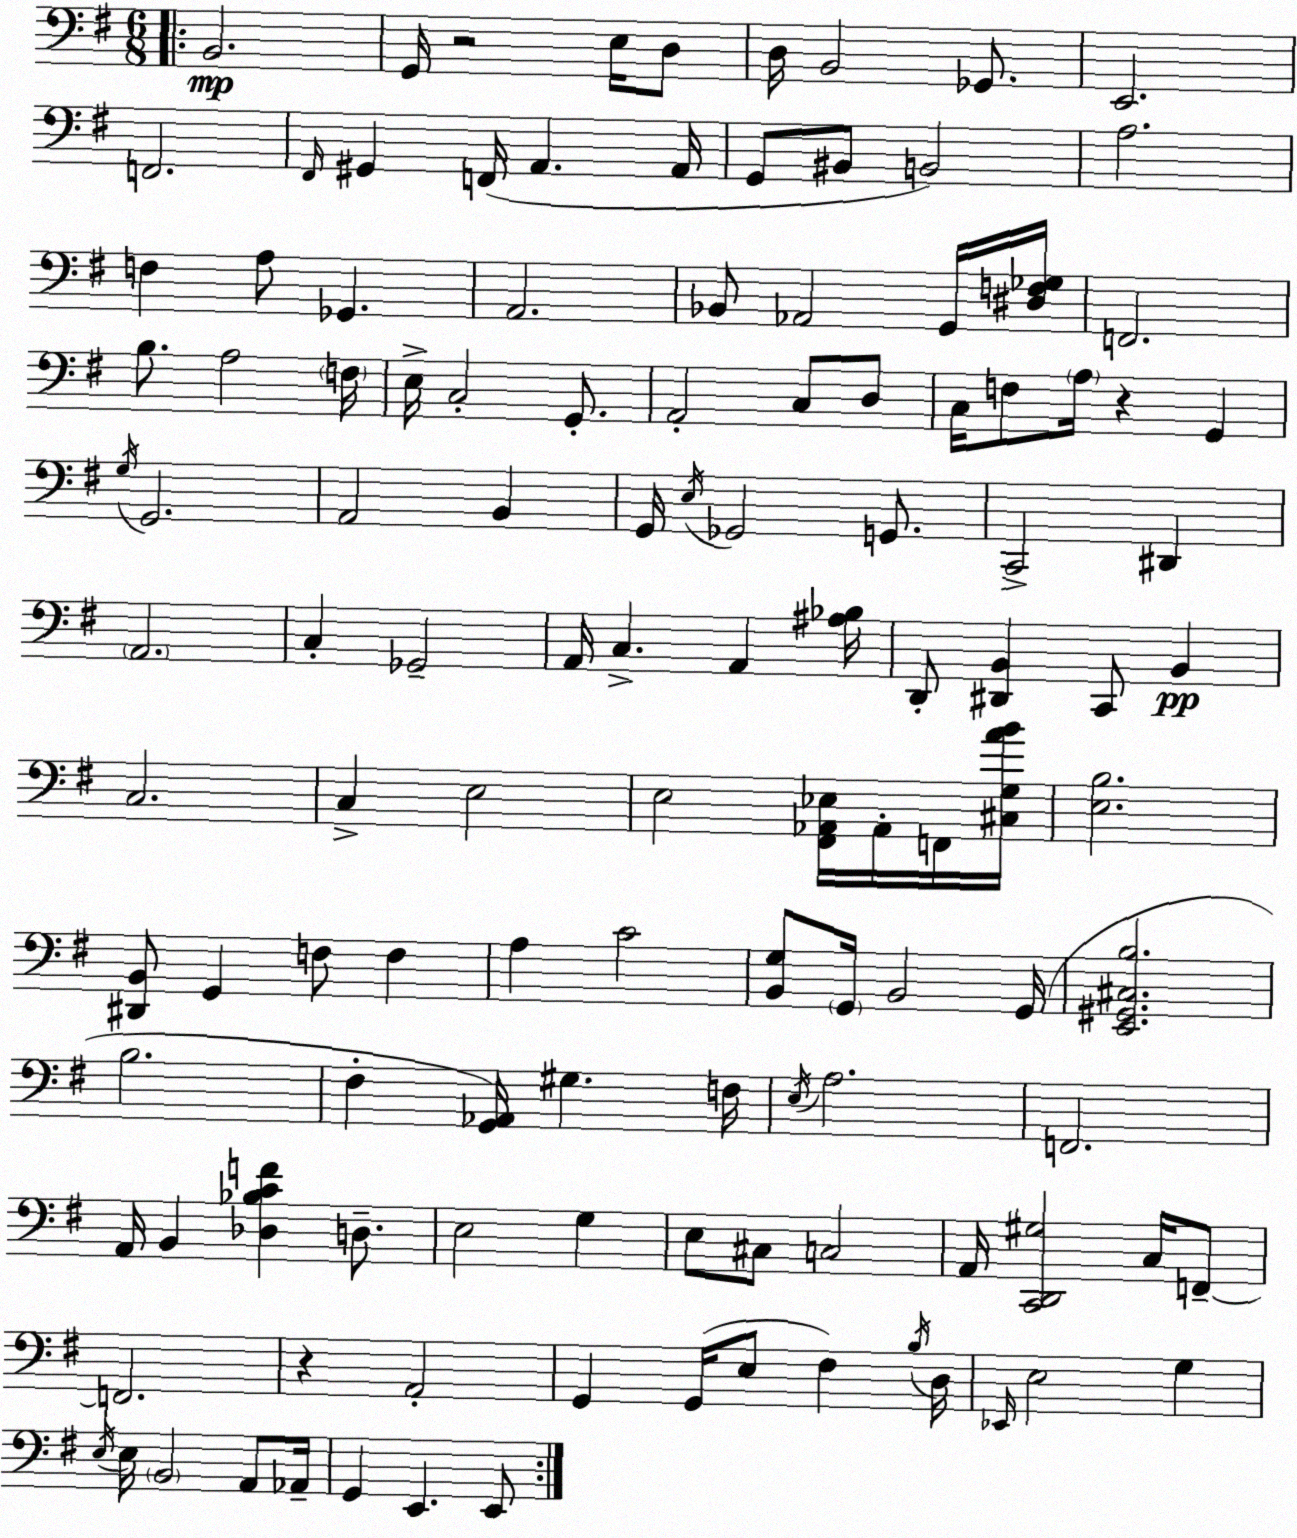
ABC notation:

X:1
T:
M:6/8
L:1/8
K:Em clef=bass
|: !mp!B,,6 | G,,/2 z4 E,/2 D, | D,/2 B,,4 _G,,3/2 | E,,6 |
=F,,6 | {F,,/2} ^G,,2 (=F,,/2 A,,3 A,,/2 | G,, ^B,, =B,,4) | A,6 |
=F,2 A, _G,,3 | A,,6 | _B,, _A,,4 G,,/2 [^D,=F,_G,]/2 | =F,,6 |
B,3/2 A,4 =F,/2 | !accent!E,/2 .C,4 .G,,3/2 | .A,,4 C, D, | C,/2 =F, A,/2 z2 G,,2 |
{/G,/2} G,,6 | A,,4 B,,2 | G,,/2 {/E,/2} _G,,4 =G,,3/2 | !accent!C,,4 ^D,,2 |
A,,6 | .C,2 !tenuto!_G,,4 | A,,/2 !accent!C,3 A,,2 [^A,_B,]/2 | .D,, [^D,,B,,]2 C,, !pp!B,,2 |
C,6 | !accent!C,2 E,4 | E,4 [F,,_A,,_E,]/2 ._A,,/2 =F,,/2 [^C,G,=AB]/2 | [E,B,]6 |
[^D,,B,,] G,,2 =F, =F,2 | A,2 C4 | [B,,G,] G,,/2 B,,4 (G,,/2 | [E,,^G,,^C,B,]6 |
B,6 | .F,2 [G,,_A,,]/2) ^G,3 =F,/2 | {/E,/2} A,6 | =F,,6 |
A,,/2 B,,2 [_D,_B,C=F]2 !tenuto!=D,3/2 | E,4 G,2 | E, ^C, =C,4 | A,,/2 [C,,D,,^G,]4 C,/2 !tenuto!=F,,- |
=F,,6 | z2 .A,,4 | G,,2 (G,,/2 E, F,2) {/B,/2} D,/2 | {_E,,/2} =E,4 G,2 |
{/E,/2} E,/2 B,,4 A,, !tenuto!_A,,/2 | G,,2 E,,3 E,, :|